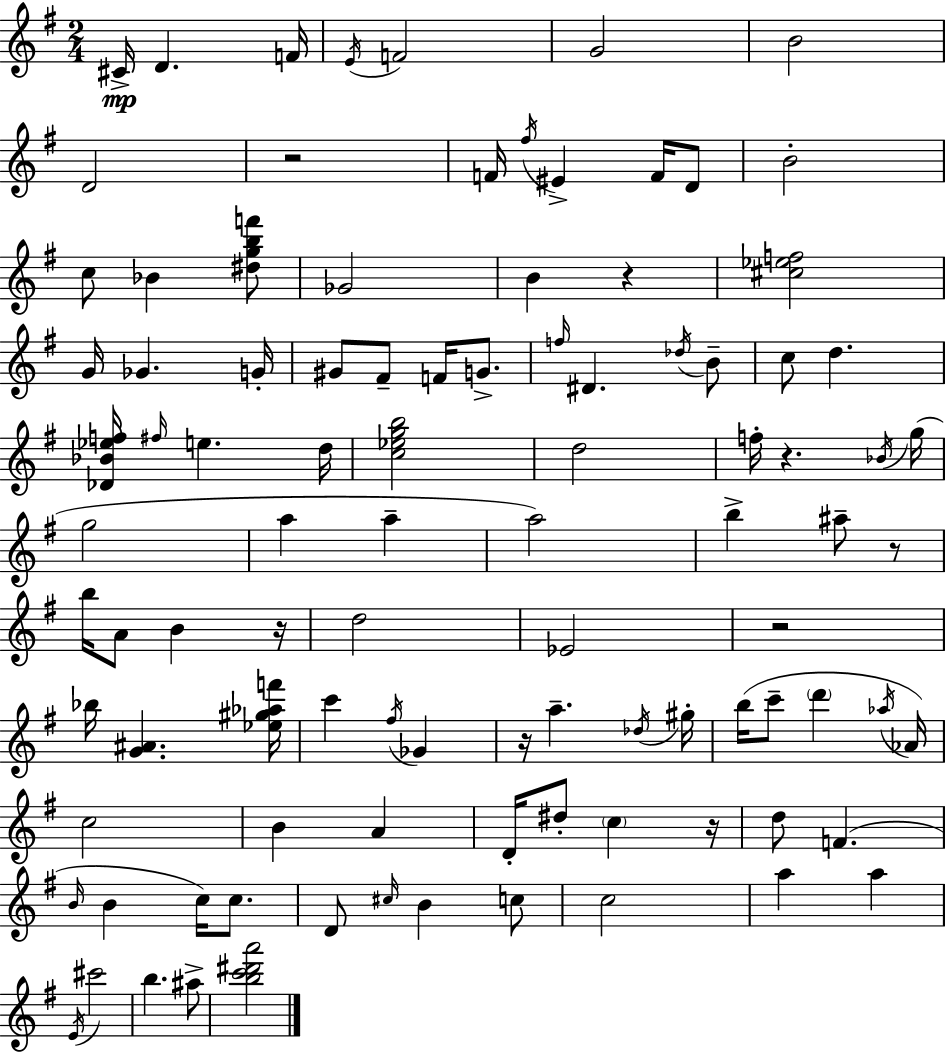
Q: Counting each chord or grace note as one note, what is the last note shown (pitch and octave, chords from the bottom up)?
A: [B5,C6,D#6,A6]